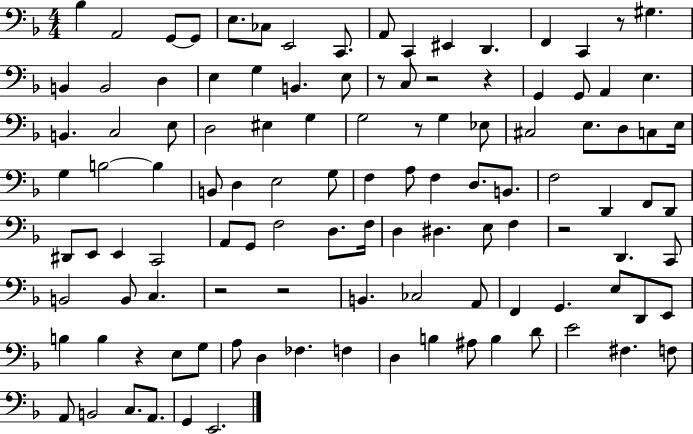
{
  \clef bass
  \numericTimeSignature
  \time 4/4
  \key f \major
  bes4 a,2 g,8~ g,8 | e8. ces8 e,2 c,8. | a,8 c,4 eis,4 d,4. | f,4 c,4 r8 gis4. | \break b,4 b,2 d4 | e4 g4 b,4. e8 | r8 c8 r2 r4 | g,4 g,8 a,4 e4. | \break b,4. c2 e8 | d2 eis4 g4 | g2 r8 g4 ees8 | cis2 e8. d8 c8 e16 | \break g4 b2~ b4 | b,8 d4 e2 g8 | f4 a8 f4 d8. b,8. | f2 d,4 f,8 d,8 | \break dis,8 e,8 e,4 c,2 | a,8 g,8 f2 d8. f16 | d4 dis4. e8 f4 | r2 d,4. c,8 | \break b,2 b,8 c4. | r2 r2 | b,4. ces2 a,8 | f,4 g,4. e8 d,8 e,8 | \break b4 b4 r4 e8 g8 | a8 d4 fes4. f4 | d4 b4 ais8 b4 d'8 | e'2 fis4. f8 | \break a,8 b,2 c8. a,8. | g,4 e,2. | \bar "|."
}